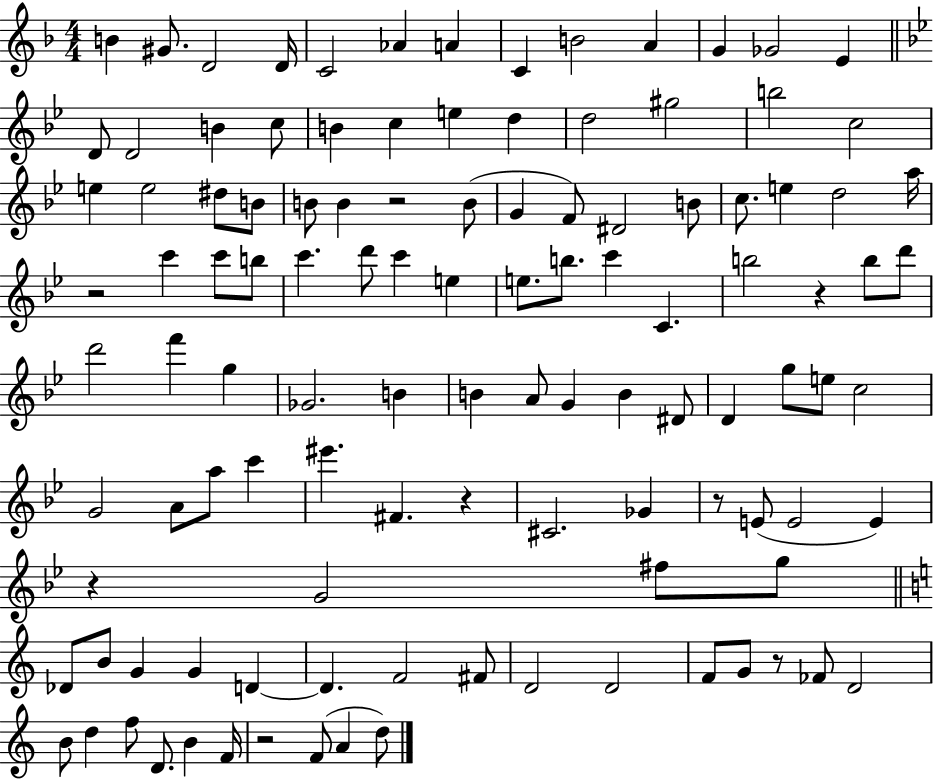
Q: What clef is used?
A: treble